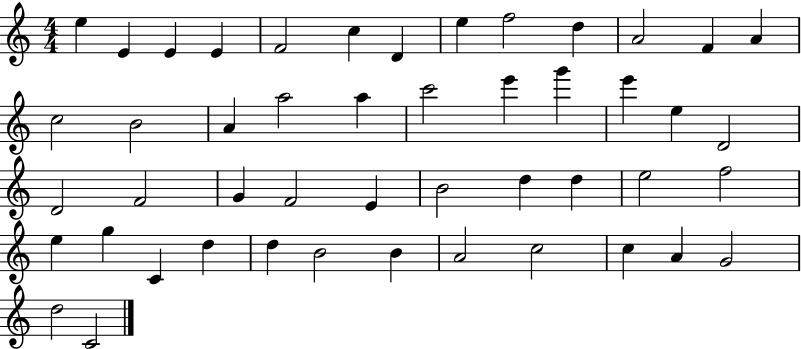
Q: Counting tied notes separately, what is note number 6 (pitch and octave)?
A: C5